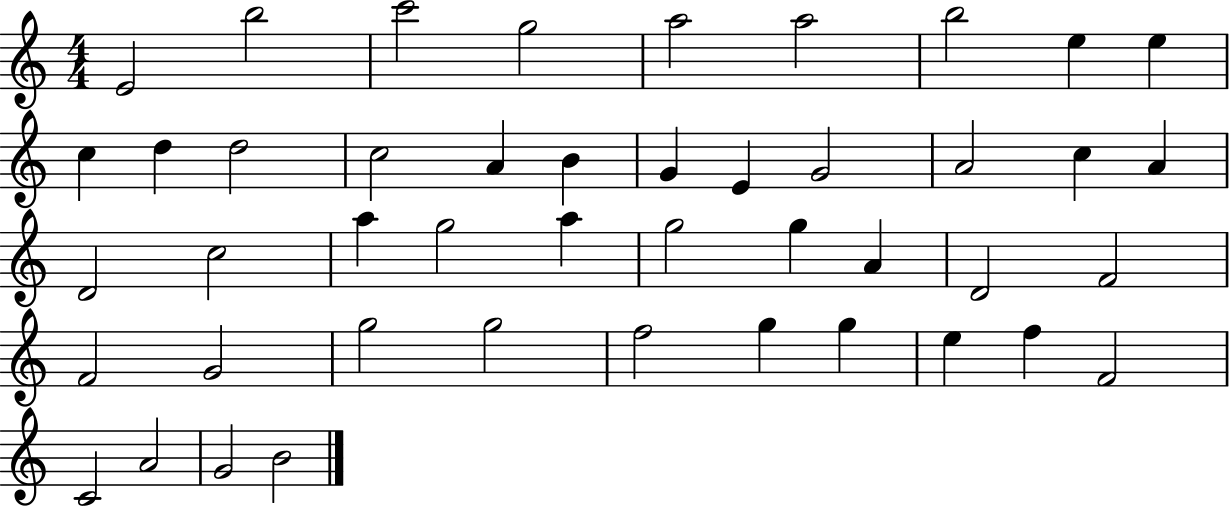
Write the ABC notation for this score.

X:1
T:
M:4/4
L:1/8
K:C
E4 b4 | c'4 g4 | a4 a4 | b4 e2 e2 |
c2 d2 d4 | c4 A2 B2 | G2 E2 G4 | A4 c2 A2 |
D4 c4 | a2 g4 a2 | g4 g2 A2 | D4 F4 |
F4 G4 | g4 g4 | f4 g2 g2 | e2 f2 F4 |
C4 A4 | G4 B4 |]